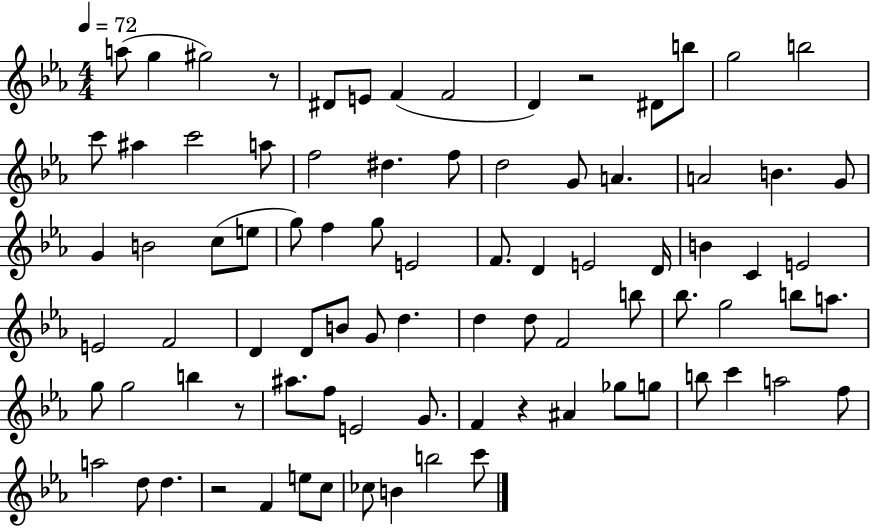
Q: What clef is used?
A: treble